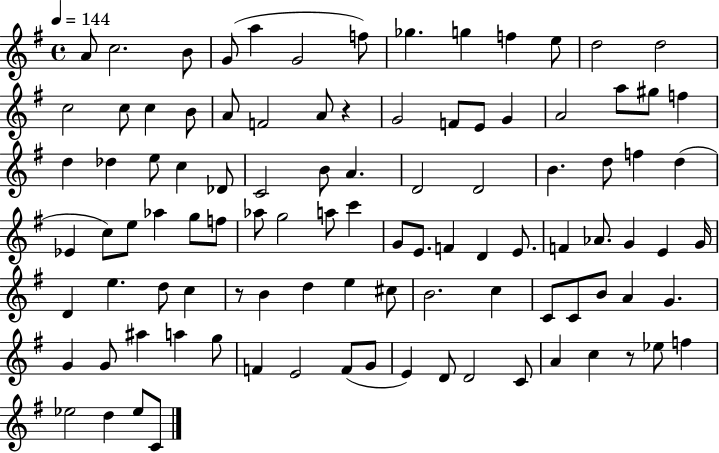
{
  \clef treble
  \time 4/4
  \defaultTimeSignature
  \key g \major
  \tempo 4 = 144
  a'8 c''2. b'8 | g'8( a''4 g'2 f''8) | ges''4. g''4 f''4 e''8 | d''2 d''2 | \break c''2 c''8 c''4 b'8 | a'8 f'2 a'8 r4 | g'2 f'8 e'8 g'4 | a'2 a''8 gis''8 f''4 | \break d''4 des''4 e''8 c''4 des'8 | c'2 b'8 a'4. | d'2 d'2 | b'4. d''8 f''4 d''4( | \break ees'4 c''8) e''8 aes''4 g''8 f''8 | aes''8 g''2 a''8 c'''4 | g'8 e'8. f'4 d'4 e'8. | f'4 aes'8. g'4 e'4 g'16 | \break d'4 e''4. d''8 c''4 | r8 b'4 d''4 e''4 cis''8 | b'2. c''4 | c'8 c'8 b'8 a'4 g'4. | \break g'4 g'8 ais''4 a''4 g''8 | f'4 e'2 f'8( g'8 | e'4) d'8 d'2 c'8 | a'4 c''4 r8 ees''8 f''4 | \break ees''2 d''4 ees''8 c'8 | \bar "|."
}